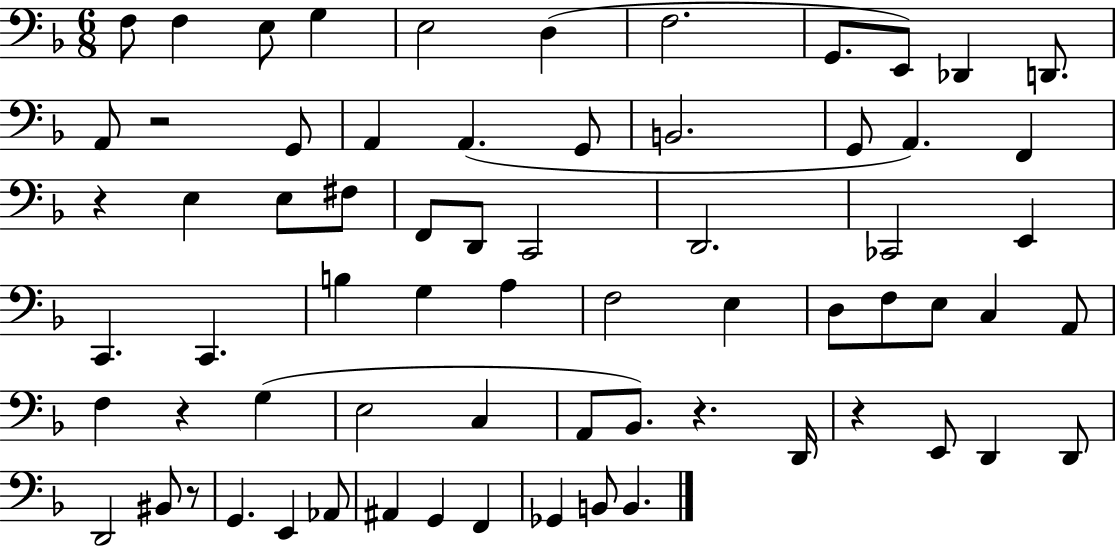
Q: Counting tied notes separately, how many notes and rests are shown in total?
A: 68